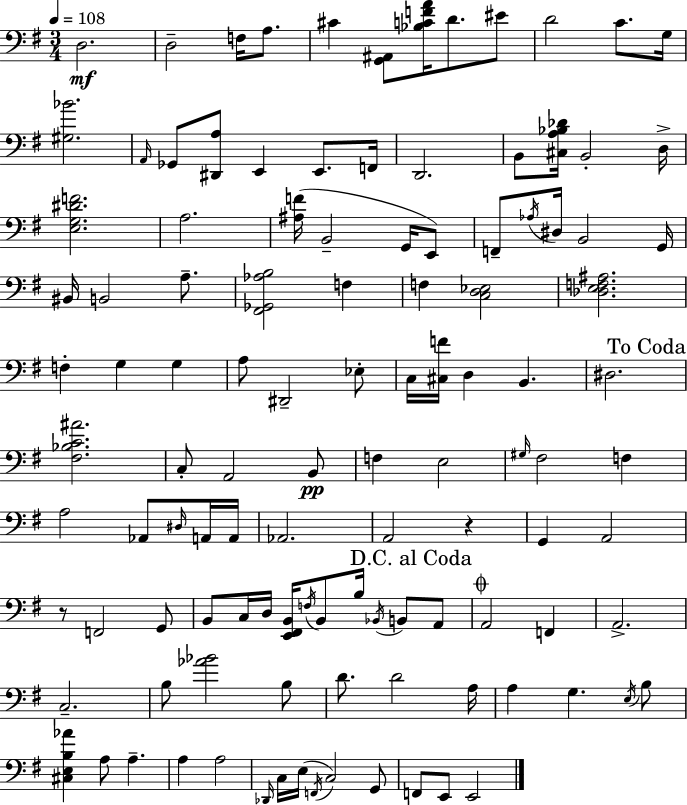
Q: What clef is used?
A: bass